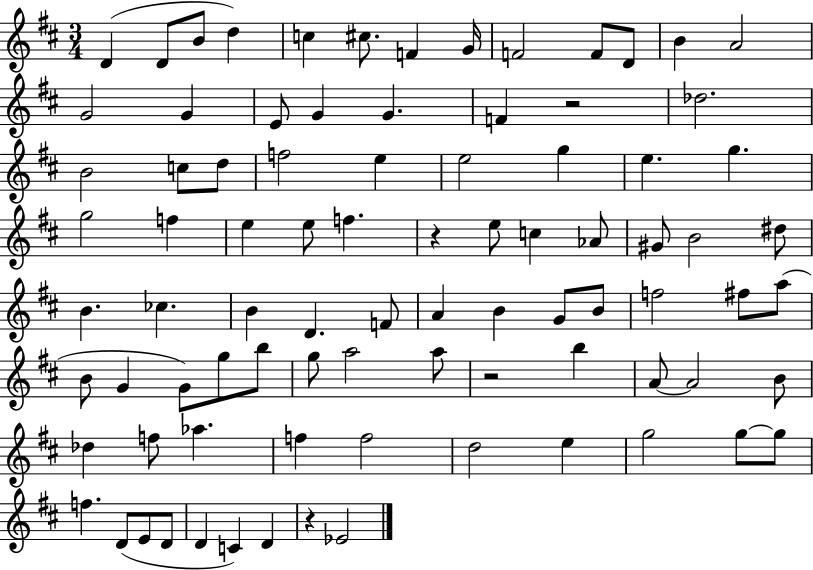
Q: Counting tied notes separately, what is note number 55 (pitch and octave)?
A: G4